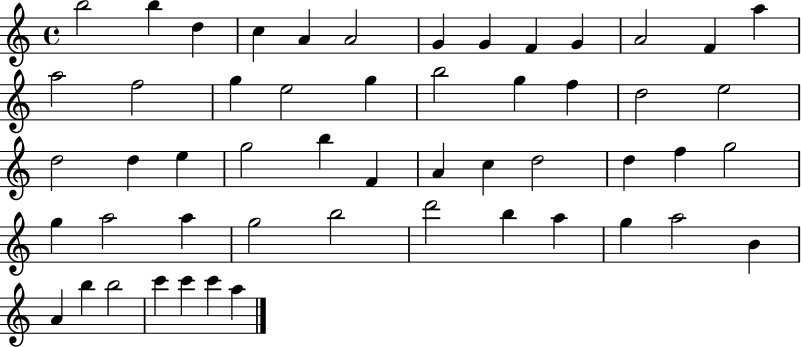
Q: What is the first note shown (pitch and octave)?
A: B5